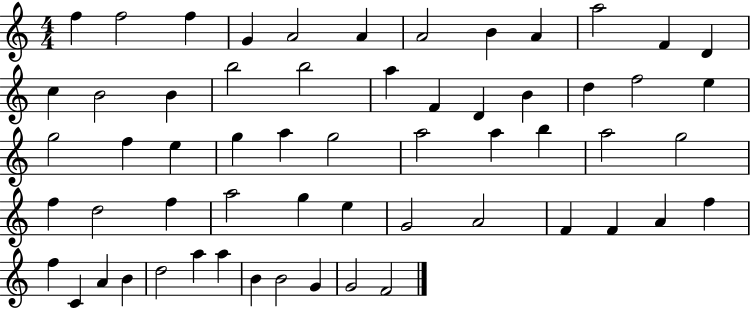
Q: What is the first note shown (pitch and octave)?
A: F5